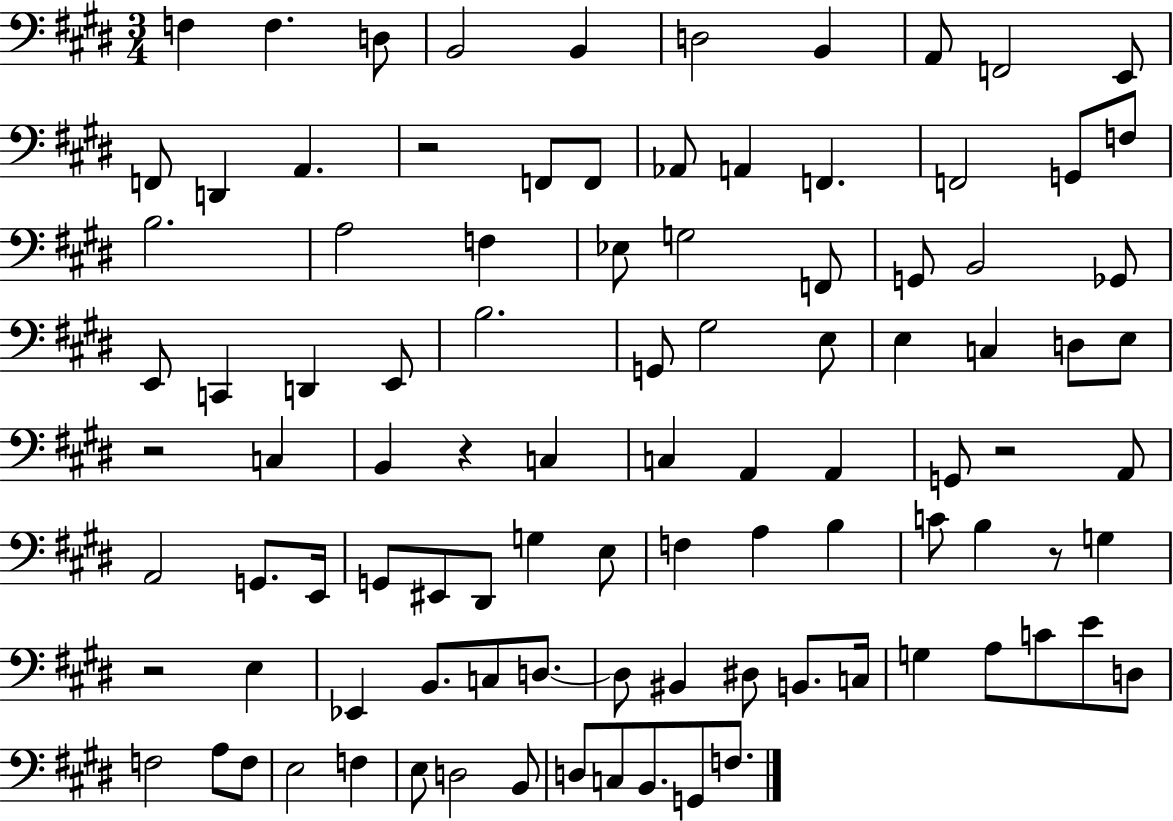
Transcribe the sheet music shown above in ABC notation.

X:1
T:
M:3/4
L:1/8
K:E clef=bass
=F,2 =F,3 =D, | B,,4 B,,2 | =D,4 B,,2 | A,, =F,,4 E,, |
=F,, =D,,2 A,,3 | z4 =F,, =F,, | _A,, =A,,2 =F,,3 | =F,,4 =G,, =F, |
B,6 | A,4 =F,2 | _E, =G,4 =F,, | =G,, B,,4 _G,, |
E,, =C,,2 =D,,2 E,, | B,6 | =G,, ^G,4 E, | E,2 =C,2 =D, E, |
z4 =C,2 | B,,2 z2 =C,2 | =C,2 A,,2 A,,2 | =G,, z4 A,, |
A,,4 =G,,3/2 E,,/2 | =G,, ^E,, D,, =G,2 =E, | =F,2 A,2 B,2 | =C B,2 z =G,2 |
z4 E,2 | _E,,2 B,,3/2 =C, =D,3/2- | =D, ^B,,2 ^D, =B,,3/2 =C,/2 | =G,2 A, =C E =D, |
=F,4 A, =F, | E,4 =F,2 | E, =D,4 B,, | =D, =C, B,,3/2 =G,, =F,3/2 |]